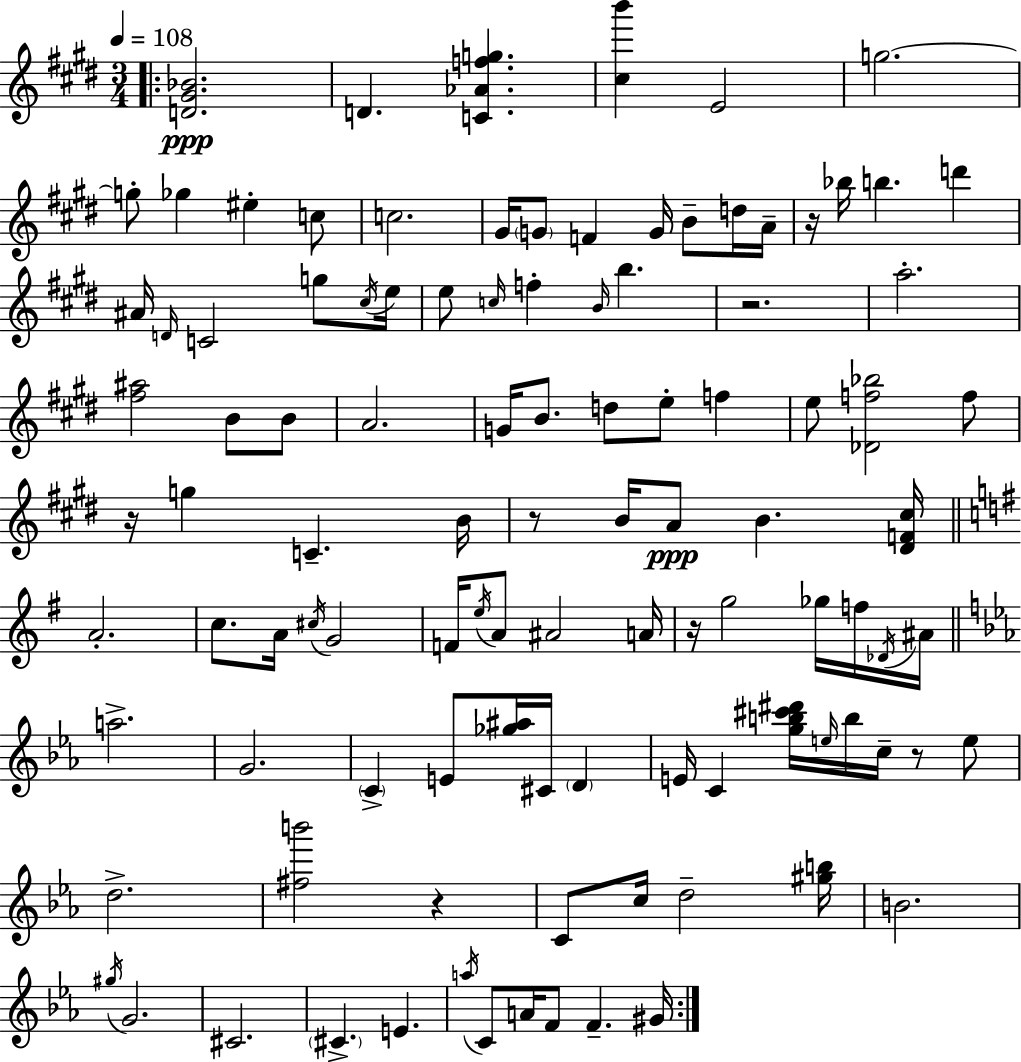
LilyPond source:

{
  \clef treble
  \numericTimeSignature
  \time 3/4
  \key e \major
  \tempo 4 = 108
  \repeat volta 2 { \bar ".|:" <d' gis' bes'>2.\ppp | d'4. <c' aes' f'' g''>4. | <cis'' b'''>4 e'2 | g''2.~ | \break g''8-. ges''4 eis''4-. c''8 | c''2. | gis'16 \parenthesize g'8 f'4 g'16 b'8-- d''16 a'16-- | r16 bes''16 b''4. d'''4 | \break ais'16 \grace { d'16 } c'2 g''8 \acciaccatura { cis''16 } e''16 | e''8 \grace { c''16 } f''4-. \grace { b'16 } b''4. | r2. | a''2.-. | \break <fis'' ais''>2 b'8 b'8 | a'2. | g'16 b'8. d''8 e''8-. f''4 | e''8 <des' f'' bes''>2 f''8 | \break r16 g''4 c'4.-- b'16 | r8 b'16 a'8\ppp b'4. <dis' f' cis''>16 | \bar "||" \break \key g \major a'2.-. | c''8. a'16 \acciaccatura { cis''16 } g'2 | f'16 \acciaccatura { e''16 } a'8 ais'2 a'16 | r16 g''2 ges''16 f''16 \acciaccatura { des'16 } ais'16 | \break \bar "||" \break \key ees \major a''2.-> | g'2. | \parenthesize c'4-> e'8 <ges'' ais''>16 cis'16 \parenthesize d'4 | e'16 c'4 <g'' b'' cis''' dis'''>16 \grace { e''16 } b''16 c''16-- r8 e''8 | \break d''2.-> | <fis'' b'''>2 r4 | c'8 c''16 d''2-- <gis'' b''>16 | b'2. | \break \acciaccatura { gis''16 } g'2. | cis'2. | \parenthesize cis'4.-> e'4. | \acciaccatura { a''16 } c'8 a'16 f'8 f'4.-- gis'16 | \break }
}